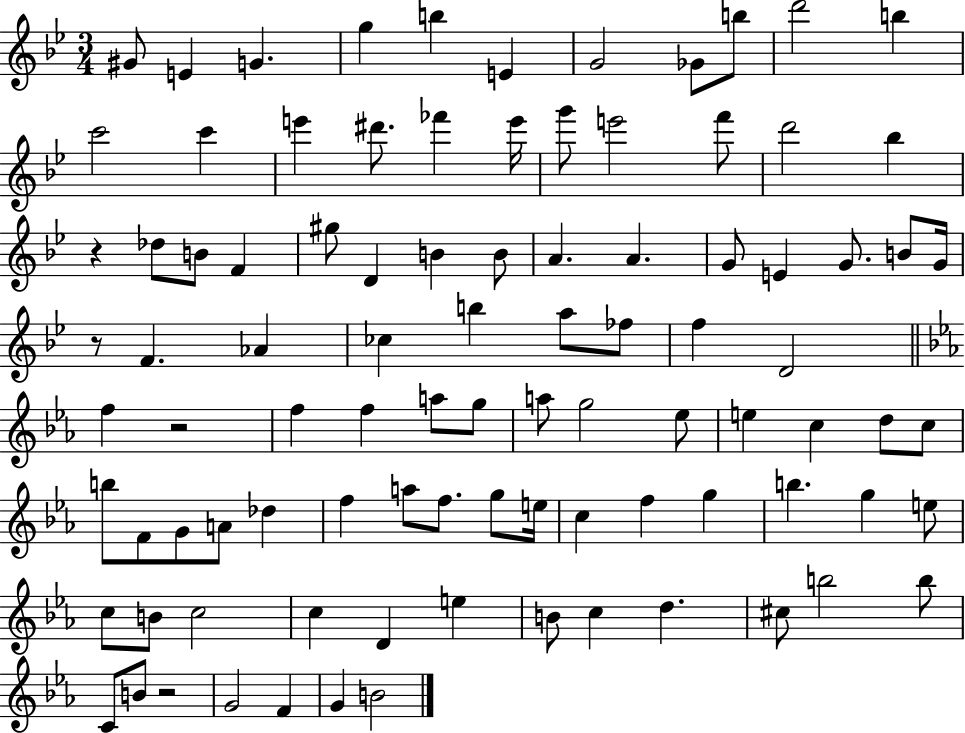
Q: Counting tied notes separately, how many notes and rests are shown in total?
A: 94